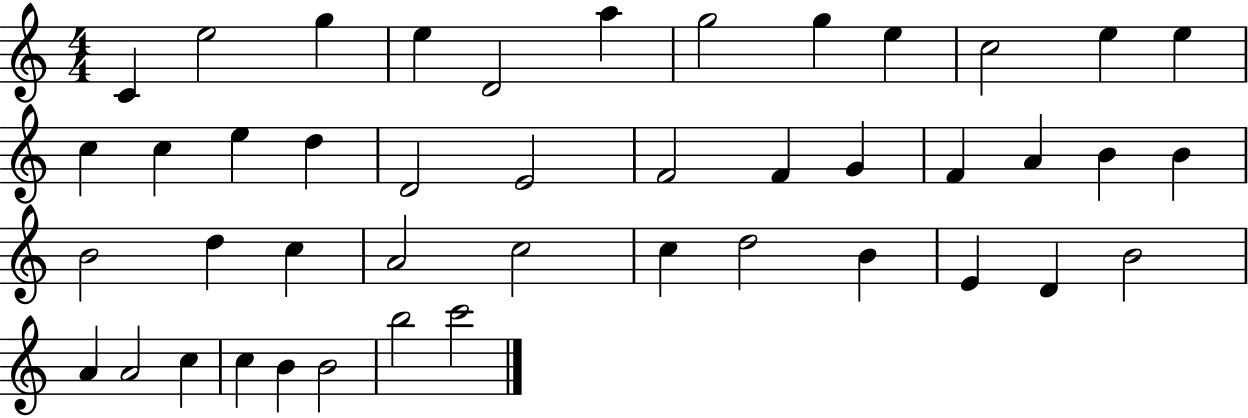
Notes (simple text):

C4/q E5/h G5/q E5/q D4/h A5/q G5/h G5/q E5/q C5/h E5/q E5/q C5/q C5/q E5/q D5/q D4/h E4/h F4/h F4/q G4/q F4/q A4/q B4/q B4/q B4/h D5/q C5/q A4/h C5/h C5/q D5/h B4/q E4/q D4/q B4/h A4/q A4/h C5/q C5/q B4/q B4/h B5/h C6/h